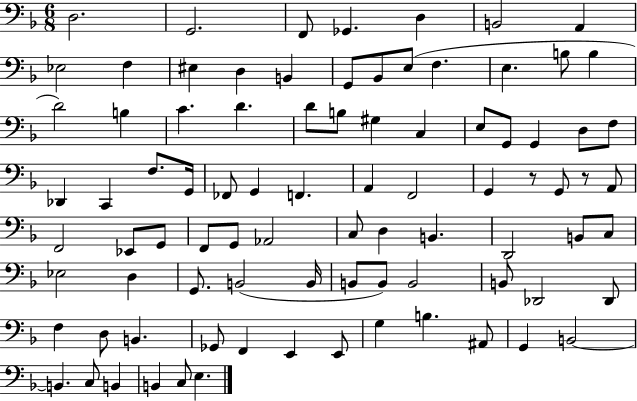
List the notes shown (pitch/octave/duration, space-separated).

D3/h. G2/h. F2/e Gb2/q. D3/q B2/h A2/q Eb3/h F3/q E#3/q D3/q B2/q G2/e Bb2/e E3/e F3/q. E3/q. B3/e B3/q D4/h B3/q C4/q. D4/q. D4/e B3/e G#3/q C3/q E3/e G2/e G2/q D3/e F3/e Db2/q C2/q F3/e. G2/s Fb2/e G2/q F2/q. A2/q F2/h G2/q R/e G2/e R/e A2/e F2/h Eb2/e G2/e F2/e G2/e Ab2/h C3/e D3/q B2/q. D2/h B2/e C3/e Eb3/h D3/q G2/e. B2/h B2/s B2/e B2/e B2/h B2/e Db2/h Db2/e F3/q D3/e B2/q. Gb2/e F2/q E2/q E2/e G3/q B3/q. A#2/e G2/q B2/h B2/q. C3/e B2/q B2/q C3/e E3/q.